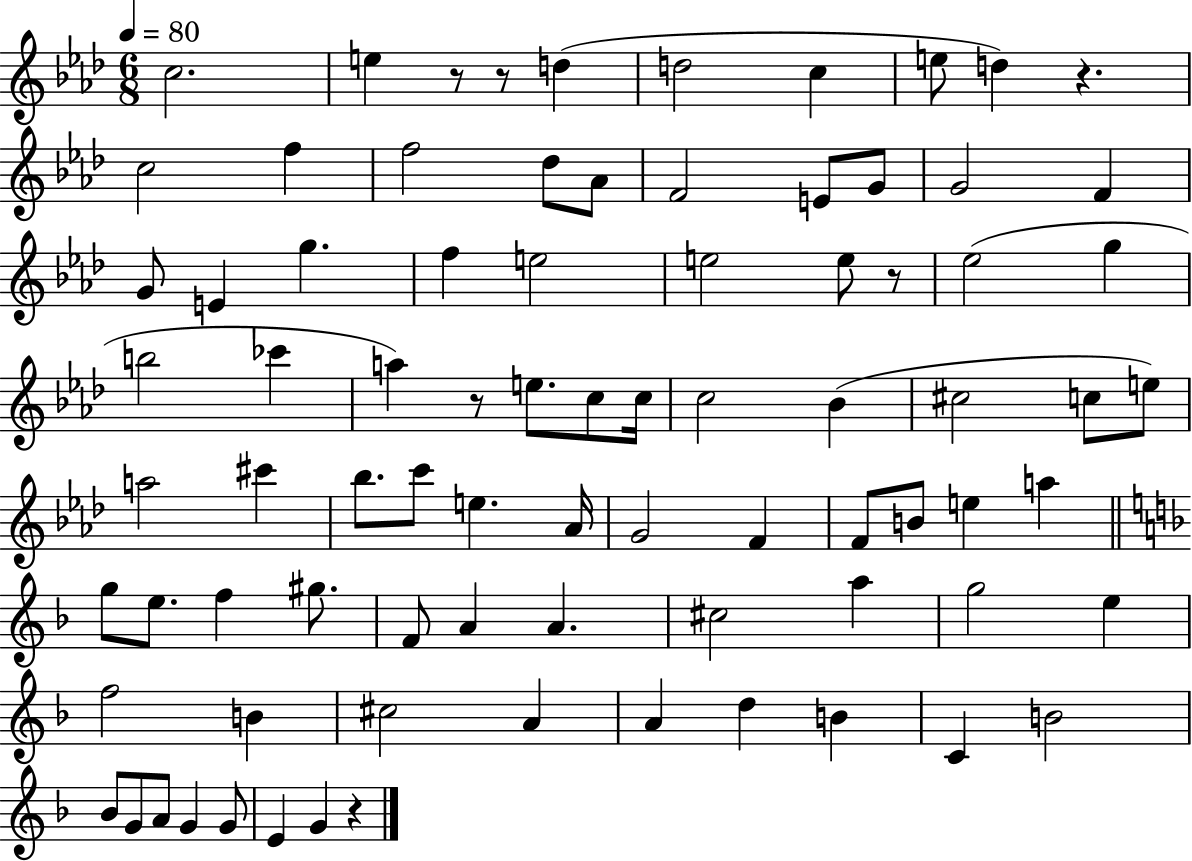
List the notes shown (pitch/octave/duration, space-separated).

C5/h. E5/q R/e R/e D5/q D5/h C5/q E5/e D5/q R/q. C5/h F5/q F5/h Db5/e Ab4/e F4/h E4/e G4/e G4/h F4/q G4/e E4/q G5/q. F5/q E5/h E5/h E5/e R/e Eb5/h G5/q B5/h Cb6/q A5/q R/e E5/e. C5/e C5/s C5/h Bb4/q C#5/h C5/e E5/e A5/h C#6/q Bb5/e. C6/e E5/q. Ab4/s G4/h F4/q F4/e B4/e E5/q A5/q G5/e E5/e. F5/q G#5/e. F4/e A4/q A4/q. C#5/h A5/q G5/h E5/q F5/h B4/q C#5/h A4/q A4/q D5/q B4/q C4/q B4/h Bb4/e G4/e A4/e G4/q G4/e E4/q G4/q R/q